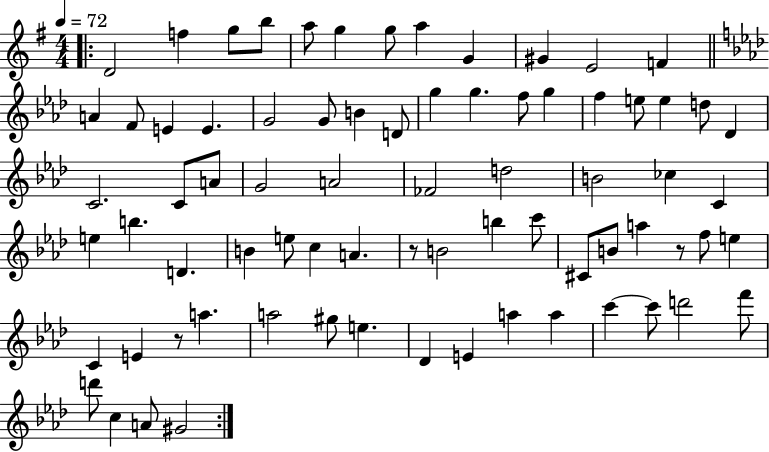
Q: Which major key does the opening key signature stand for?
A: G major